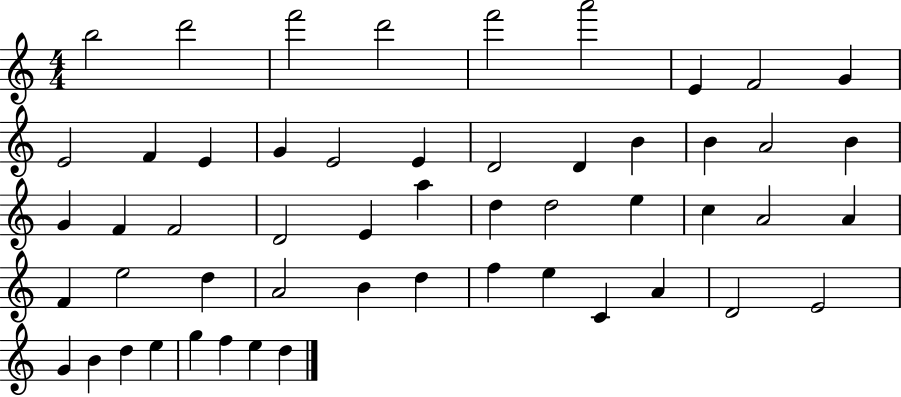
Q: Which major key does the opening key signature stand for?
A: C major